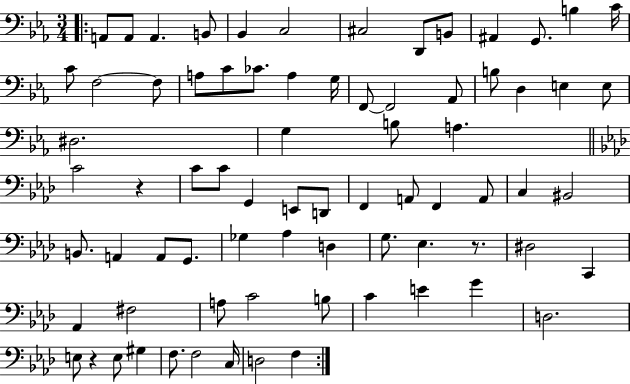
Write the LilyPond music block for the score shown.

{
  \clef bass
  \numericTimeSignature
  \time 3/4
  \key ees \major
  \repeat volta 2 { \bar ".|:" a,8 a,8 a,4. b,8 | bes,4 c2 | cis2 d,8 b,8 | ais,4 g,8. b4 c'16 | \break c'8 f2~ f8 | a8 c'8 ces'8. a4 g16 | f,8~ f,2 aes,8 | b8 d4 e4 e8 | \break dis2. | g4 b8 a4. | \bar "||" \break \key aes \major c'2 r4 | c'8 c'8 g,4 e,8 d,8 | f,4 a,8 f,4 a,8 | c4 bis,2 | \break b,8. a,4 a,8 g,8. | ges4 aes4 d4 | g8. ees4. r8. | dis2 c,4 | \break aes,4 fis2 | a8 c'2 b8 | c'4 e'4 g'4 | d2. | \break e8 r4 e8 gis4 | f8. f2 c16 | d2 f4 | }
}